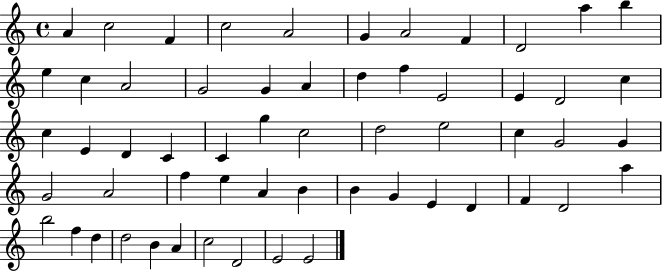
{
  \clef treble
  \time 4/4
  \defaultTimeSignature
  \key c \major
  a'4 c''2 f'4 | c''2 a'2 | g'4 a'2 f'4 | d'2 a''4 b''4 | \break e''4 c''4 a'2 | g'2 g'4 a'4 | d''4 f''4 e'2 | e'4 d'2 c''4 | \break c''4 e'4 d'4 c'4 | c'4 g''4 c''2 | d''2 e''2 | c''4 g'2 g'4 | \break g'2 a'2 | f''4 e''4 a'4 b'4 | b'4 g'4 e'4 d'4 | f'4 d'2 a''4 | \break b''2 f''4 d''4 | d''2 b'4 a'4 | c''2 d'2 | e'2 e'2 | \break \bar "|."
}